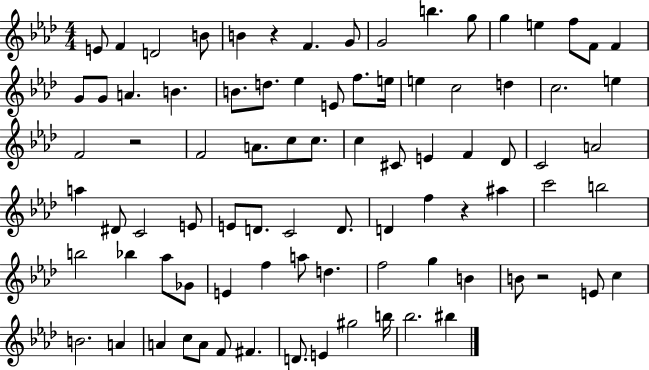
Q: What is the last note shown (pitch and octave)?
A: B#5